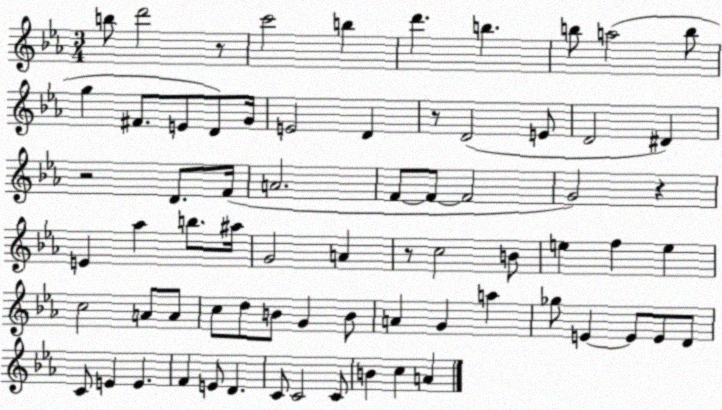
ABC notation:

X:1
T:
M:3/4
L:1/8
K:Eb
=b d'4 z | c'4 =b2 | d'3 =b3 | =b (=a4 =b |
g2 ^F3/2 =E D) G/2 | =E4 D2 | z (D4 =E | D4 ^D2) |
z4 D3/2 (F/2 | =A6 | F- F- F4 | G4) z2 |
=E2 a2 =b3/2 ^a/2 | G4 =A2 | z c4 =B | =e2 f2 =e2 |
c4 =A =A | c d =B G2 =B | =A2 G2 =a2 | _g =E2- =E =E D |
C =E2 =E3 | F2 =E D3 | C C4 C | =B2 c2 =A2 |]